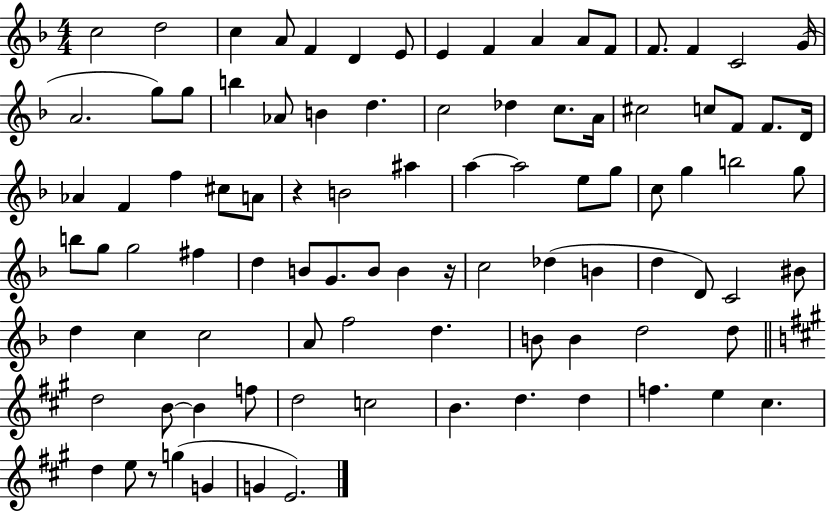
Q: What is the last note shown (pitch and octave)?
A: E4